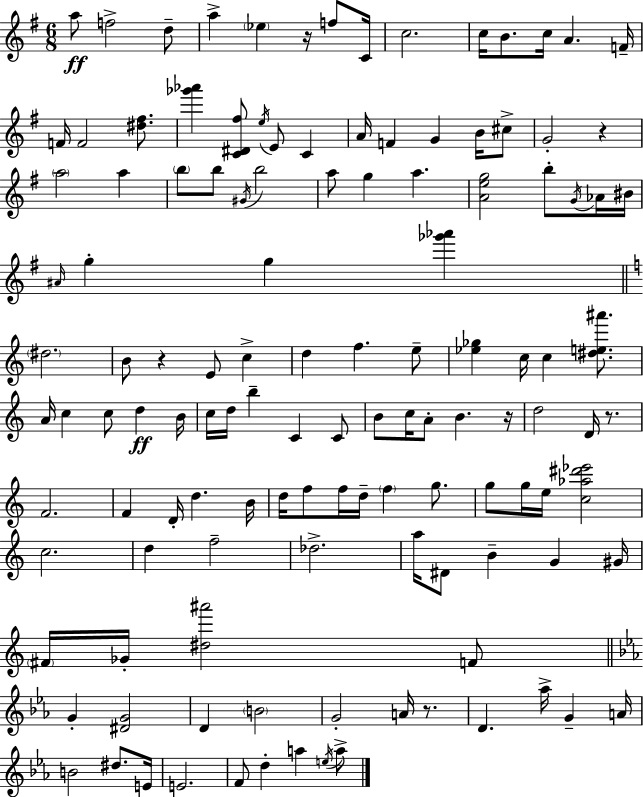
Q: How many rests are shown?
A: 6